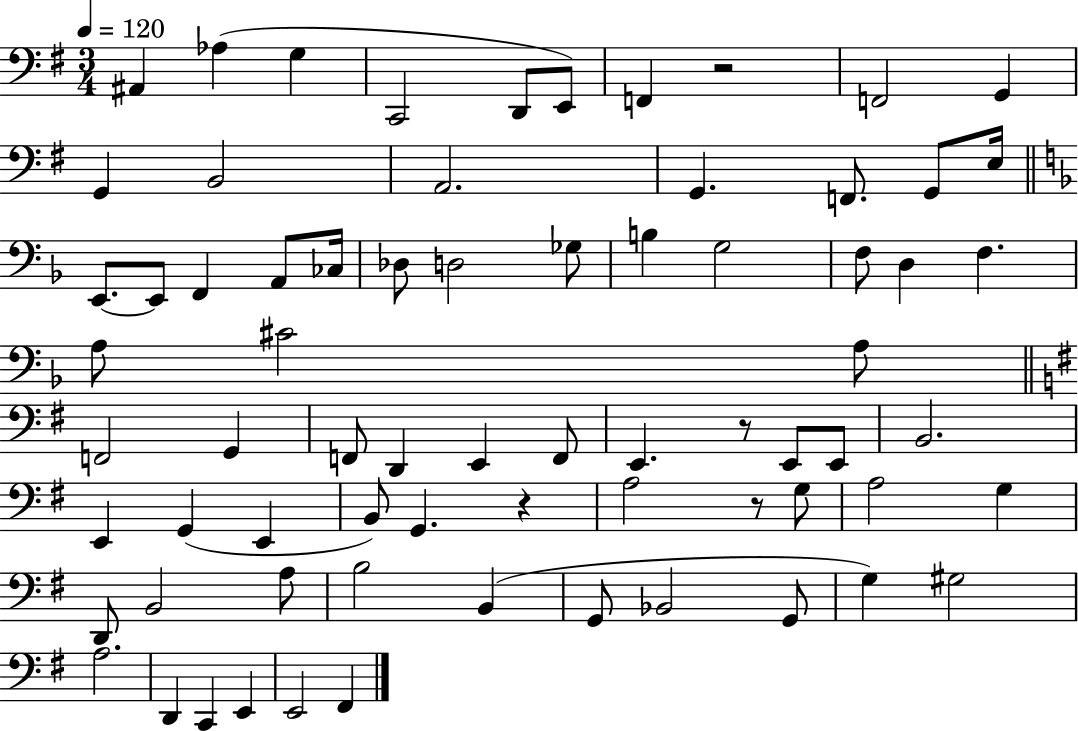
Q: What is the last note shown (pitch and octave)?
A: F#2